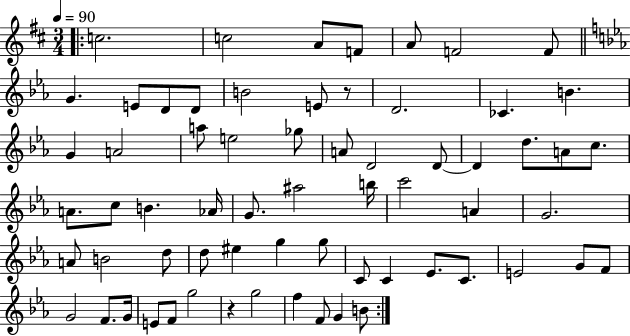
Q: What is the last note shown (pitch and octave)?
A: B4